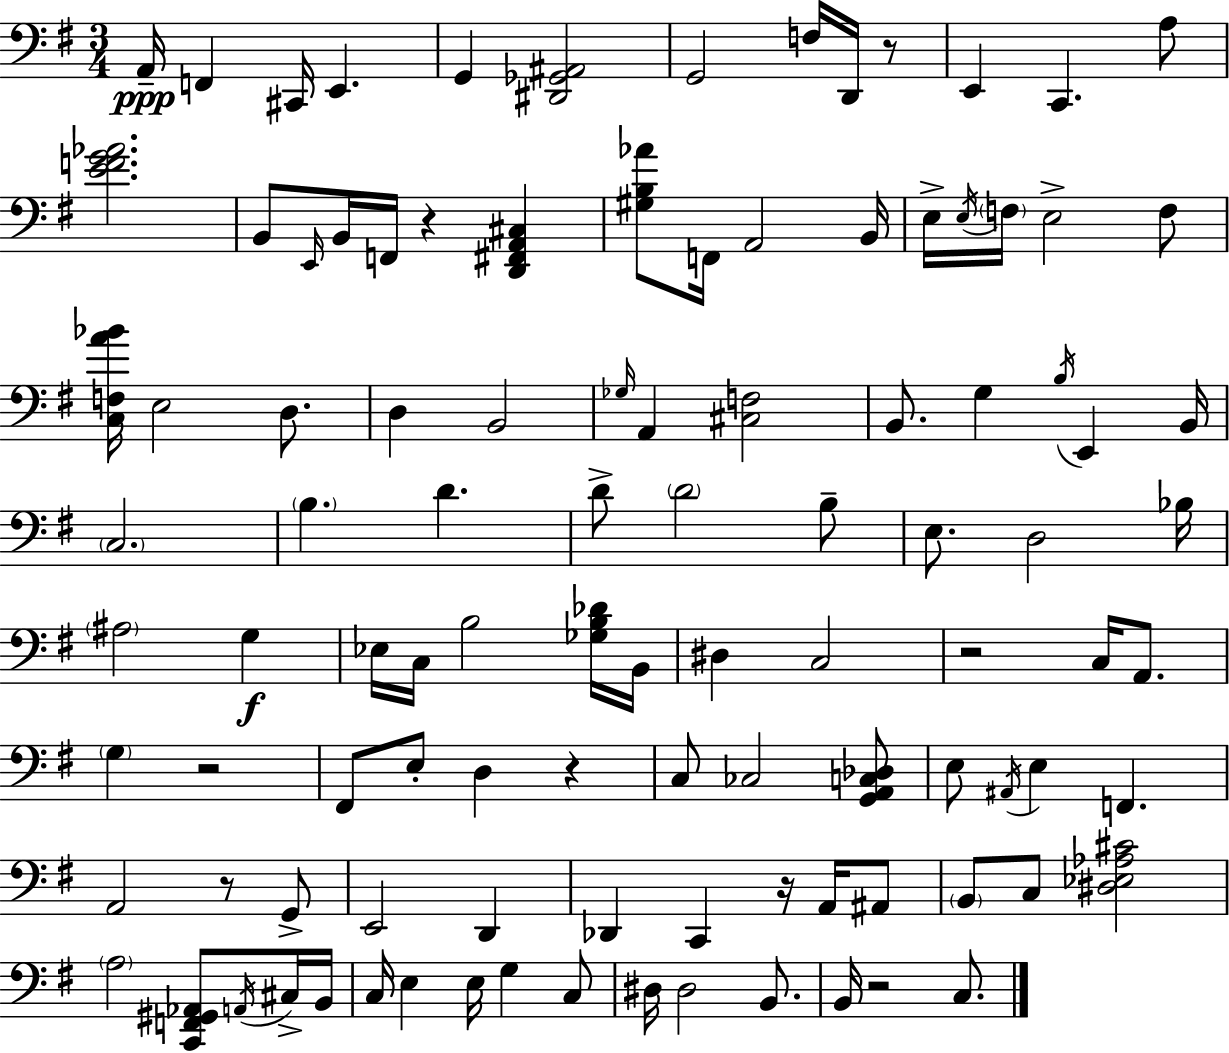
{
  \clef bass
  \numericTimeSignature
  \time 3/4
  \key e \minor
  a,16--\ppp f,4 cis,16 e,4. | g,4 <dis, ges, ais,>2 | g,2 f16 d,16 r8 | e,4 c,4. a8 | \break <e' f' g' aes'>2. | b,8 \grace { e,16 } b,16 f,16 r4 <d, fis, a, cis>4 | <gis b aes'>8 f,16 a,2 b,16 | e16-> \acciaccatura { e16 } \parenthesize f16 e2-> f8 | \break <c f a' bes'>16 e2 d8. | d4 b,2 | \grace { ges16 } a,4 <cis f>2 | b,8. g4 \acciaccatura { b16 } e,4 b,16 | \break \parenthesize c2. | \parenthesize b4. d'4. | d'8-> \parenthesize d'2 b8-- | e8. d2 bes16 | \break \parenthesize ais2 g4\f | ees16 c16 b2 <ges b des'>16 b,16 | dis4 c2 | r2 c16 a,8. | \break \parenthesize g4 r2 | fis,8 e8-. d4 r4 | c8 ces2 <g, a, c des>8 | e8 \acciaccatura { ais,16 } e4 f,4. | \break a,2 r8 g,8-> | e,2 d,4 | des,4 c,4 r16 a,16 ais,8 | \parenthesize b,8 c8 <dis ees aes cis'>2 | \break \parenthesize a2 <c, f, gis, aes,>8 \acciaccatura { a,16 } cis16-> b,16 | c16 e4 e16 g4 c8 | dis16 dis2 b,8. | b,16 r2 c8. | \break \bar "|."
}